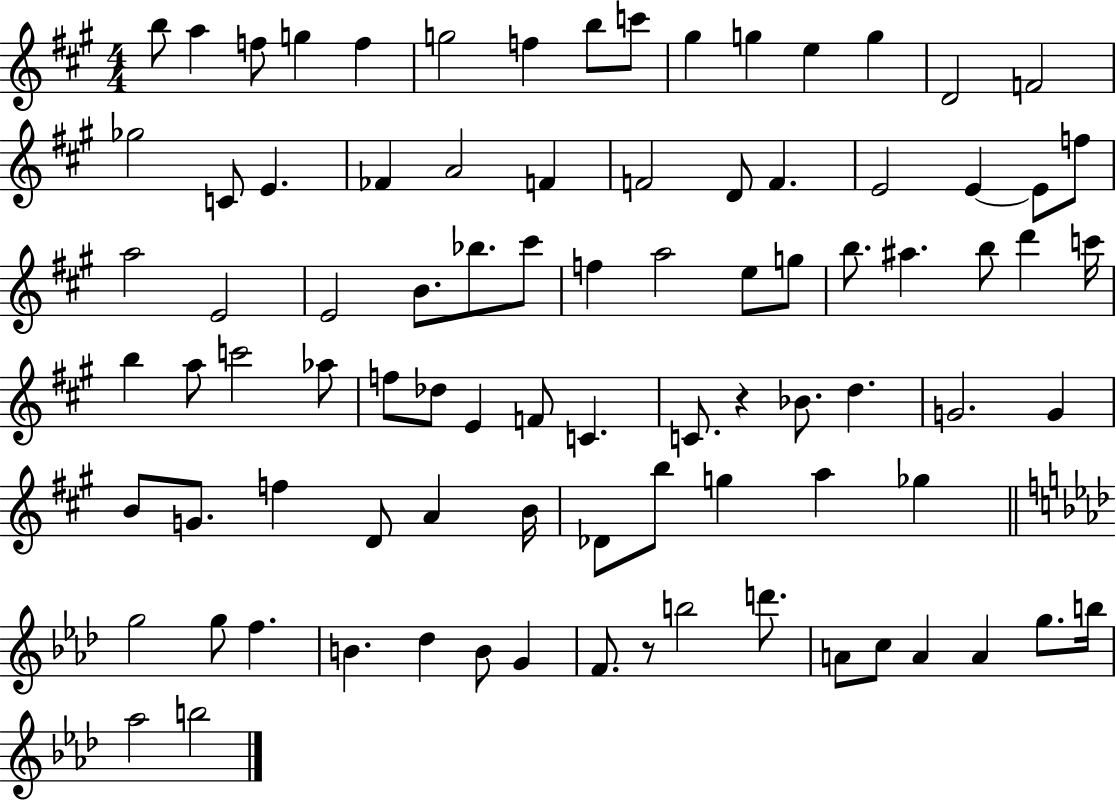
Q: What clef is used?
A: treble